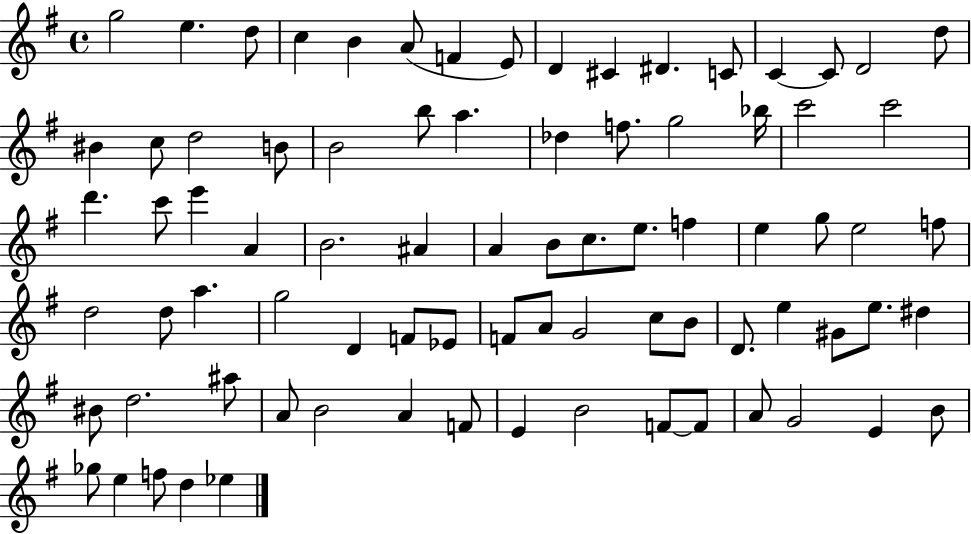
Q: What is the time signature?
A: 4/4